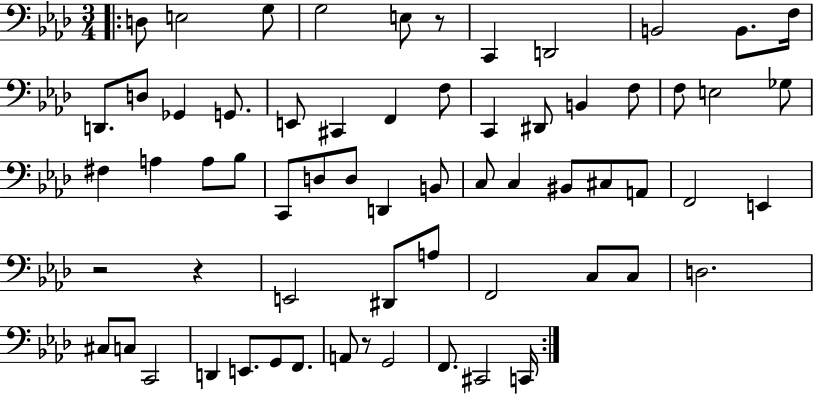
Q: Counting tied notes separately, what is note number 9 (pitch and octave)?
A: B2